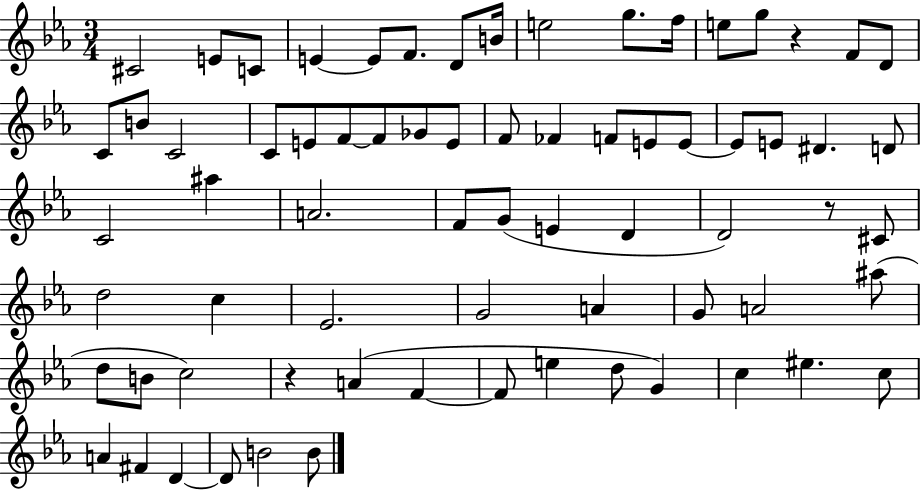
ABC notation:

X:1
T:
M:3/4
L:1/8
K:Eb
^C4 =E =C | =E2- =E F3/2 D =B/2 | =e4 g3/2 f/2 | =e g z2 F D |
C =B C4 | C =E F- F _G =E | F _F2 =F =E =E- | =E =E ^D3 =D |
C4 ^a2 | =A6 | F (G =E2 D2 | D4) z ^C |
d4 c2 | E6 | G4 =A2 | G =A4 (^a |
d =B c4) | z2 (=A2 F2- | F =e2 d G2) | c2 ^e3 c |
=A2 ^F2 D2- | D =B4 =B |]